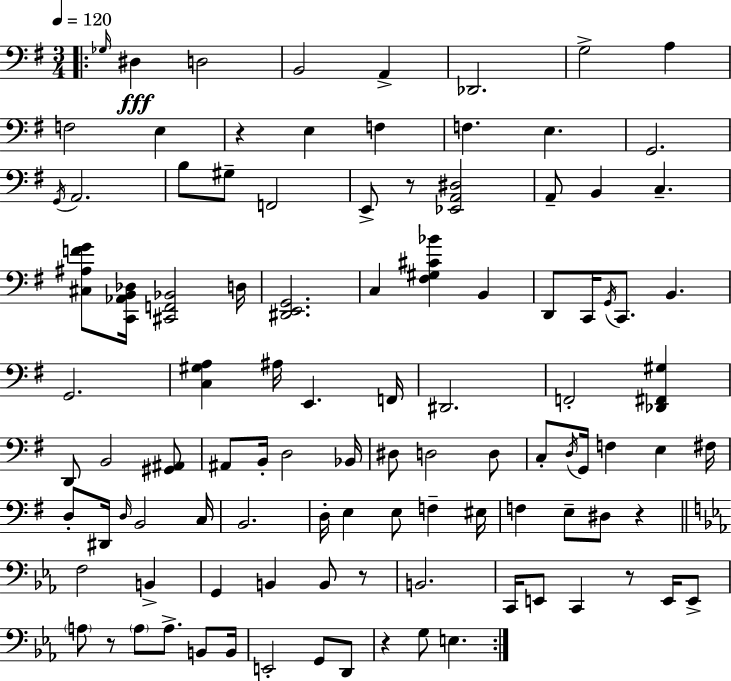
{
  \clef bass
  \numericTimeSignature
  \time 3/4
  \key g \major
  \tempo 4 = 120
  \repeat volta 2 { \bar ".|:" \grace { ges16 }\fff dis4 d2 | b,2 a,4-> | des,2. | g2-> a4 | \break f2 e4 | r4 e4 f4 | f4. e4. | g,2. | \break \acciaccatura { g,16 } a,2. | b8 gis8-- f,2 | e,8-> r8 <ees, a, dis>2 | a,8-- b,4 c4.-- | \break <cis ais f' g'>8 <c, aes, b, des>16 <cis, f, bes,>2 d16 | <dis, e, g,>2. | c4 <fis gis cis' bes'>4 b,4 | d,8 c,16 \acciaccatura { g,16 } c,8. b,4. | \break g,2. | <c gis a>4 ais16 e,4. f,16 | dis,2. | f,2-. <des, fis, gis>4 | \break d,8 b,2 <gis, ais,>8 | ais,8 b,16-. d2 bes,16 | dis8 d2 d8 | c8-. \acciaccatura { d16 } g,16 f4 e4 fis16 | \break d8-. dis,16 \grace { d16 } b,2 c16 | b,2. | d16-. e4 e8 f4-- eis16 | f4 e8-- dis8 r4 | \break \bar "||" \break \key c \minor f2 b,4-> | g,4 b,4 b,8 r8 | b,2. | c,16 e,8 c,4 r8 e,16 e,8-> | \break \parenthesize a8 r8 \parenthesize a8 a8.-> b,8 b,16 | e,2-. g,8 d,8 | r4 g8 e4. | }
}